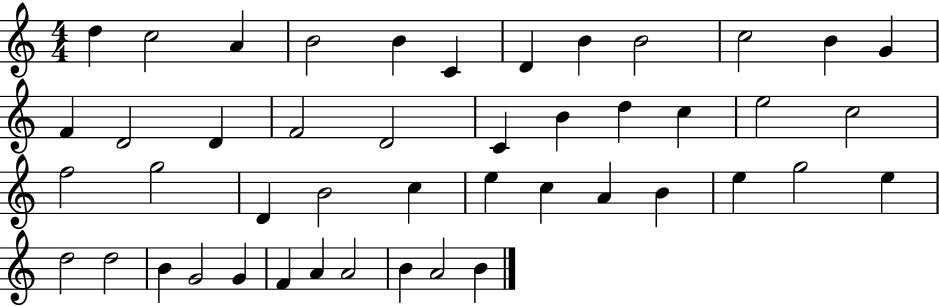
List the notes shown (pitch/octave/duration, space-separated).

D5/q C5/h A4/q B4/h B4/q C4/q D4/q B4/q B4/h C5/h B4/q G4/q F4/q D4/h D4/q F4/h D4/h C4/q B4/q D5/q C5/q E5/h C5/h F5/h G5/h D4/q B4/h C5/q E5/q C5/q A4/q B4/q E5/q G5/h E5/q D5/h D5/h B4/q G4/h G4/q F4/q A4/q A4/h B4/q A4/h B4/q